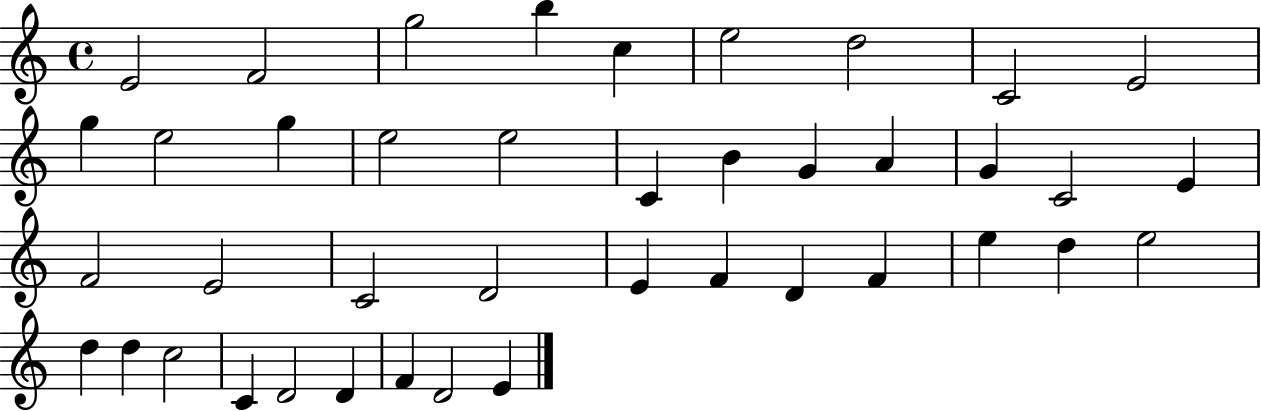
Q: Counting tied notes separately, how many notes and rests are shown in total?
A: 41